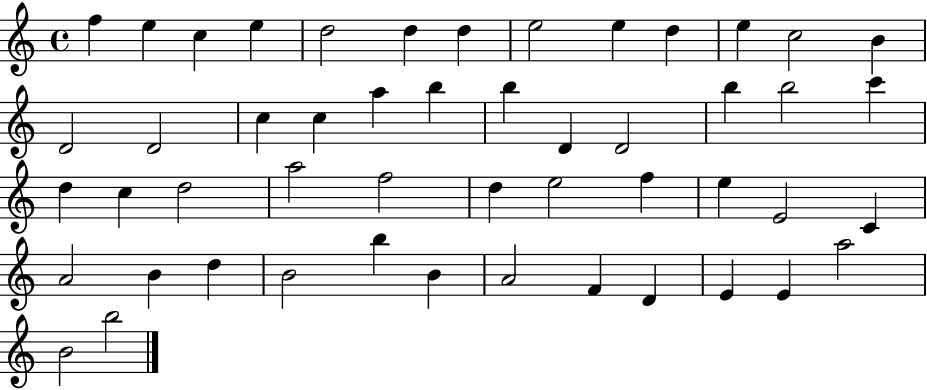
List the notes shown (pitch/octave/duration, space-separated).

F5/q E5/q C5/q E5/q D5/h D5/q D5/q E5/h E5/q D5/q E5/q C5/h B4/q D4/h D4/h C5/q C5/q A5/q B5/q B5/q D4/q D4/h B5/q B5/h C6/q D5/q C5/q D5/h A5/h F5/h D5/q E5/h F5/q E5/q E4/h C4/q A4/h B4/q D5/q B4/h B5/q B4/q A4/h F4/q D4/q E4/q E4/q A5/h B4/h B5/h